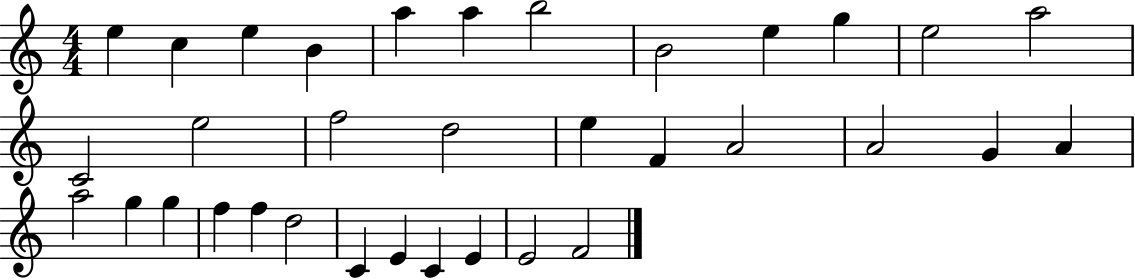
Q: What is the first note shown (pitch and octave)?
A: E5